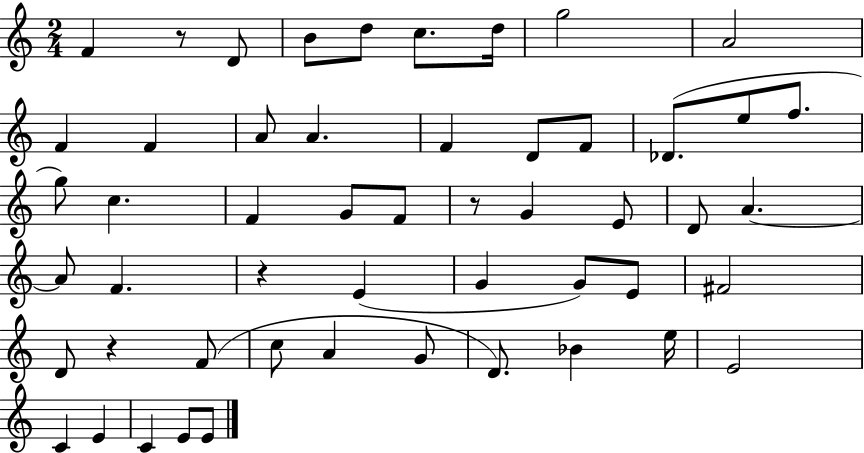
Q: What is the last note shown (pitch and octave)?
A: E4